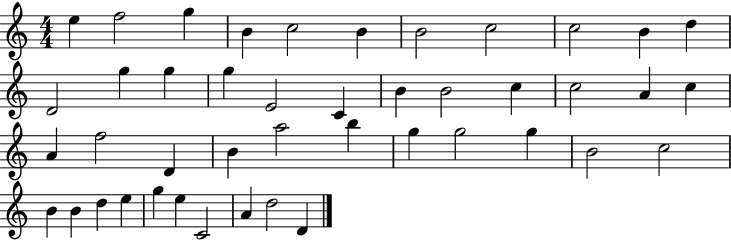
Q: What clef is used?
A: treble